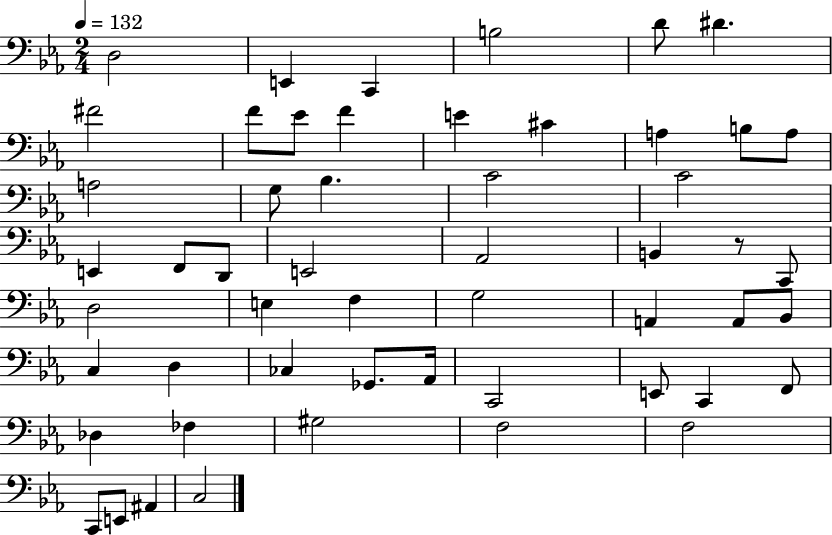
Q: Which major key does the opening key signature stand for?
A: Eb major